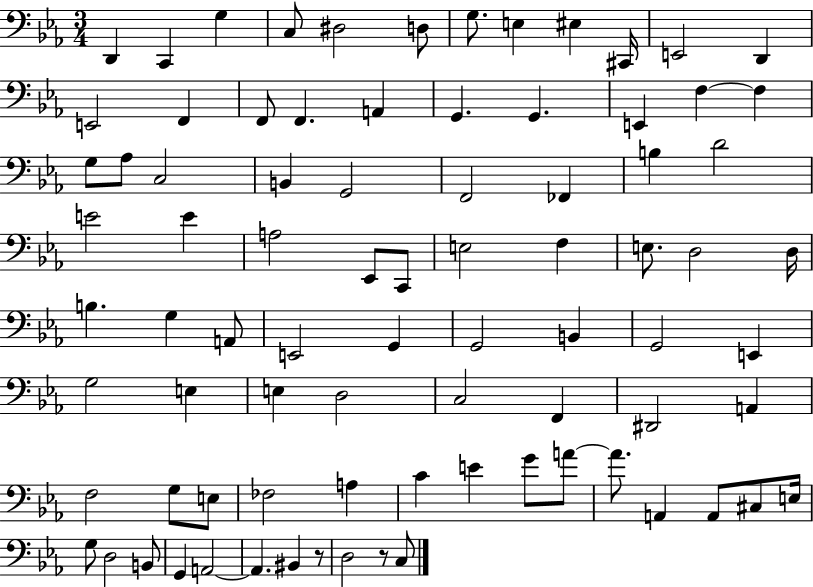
D2/q C2/q G3/q C3/e D#3/h D3/e G3/e. E3/q E#3/q C#2/s E2/h D2/q E2/h F2/q F2/e F2/q. A2/q G2/q. G2/q. E2/q F3/q F3/q G3/e Ab3/e C3/h B2/q G2/h F2/h Fb2/q B3/q D4/h E4/h E4/q A3/h Eb2/e C2/e E3/h F3/q E3/e. D3/h D3/s B3/q. G3/q A2/e E2/h G2/q G2/h B2/q G2/h E2/q G3/h E3/q E3/q D3/h C3/h F2/q D#2/h A2/q F3/h G3/e E3/e Fb3/h A3/q C4/q E4/q G4/e A4/e A4/e. A2/q A2/e C#3/e E3/s G3/e D3/h B2/e G2/q A2/h A2/q. B#2/q R/e D3/h R/e C3/e